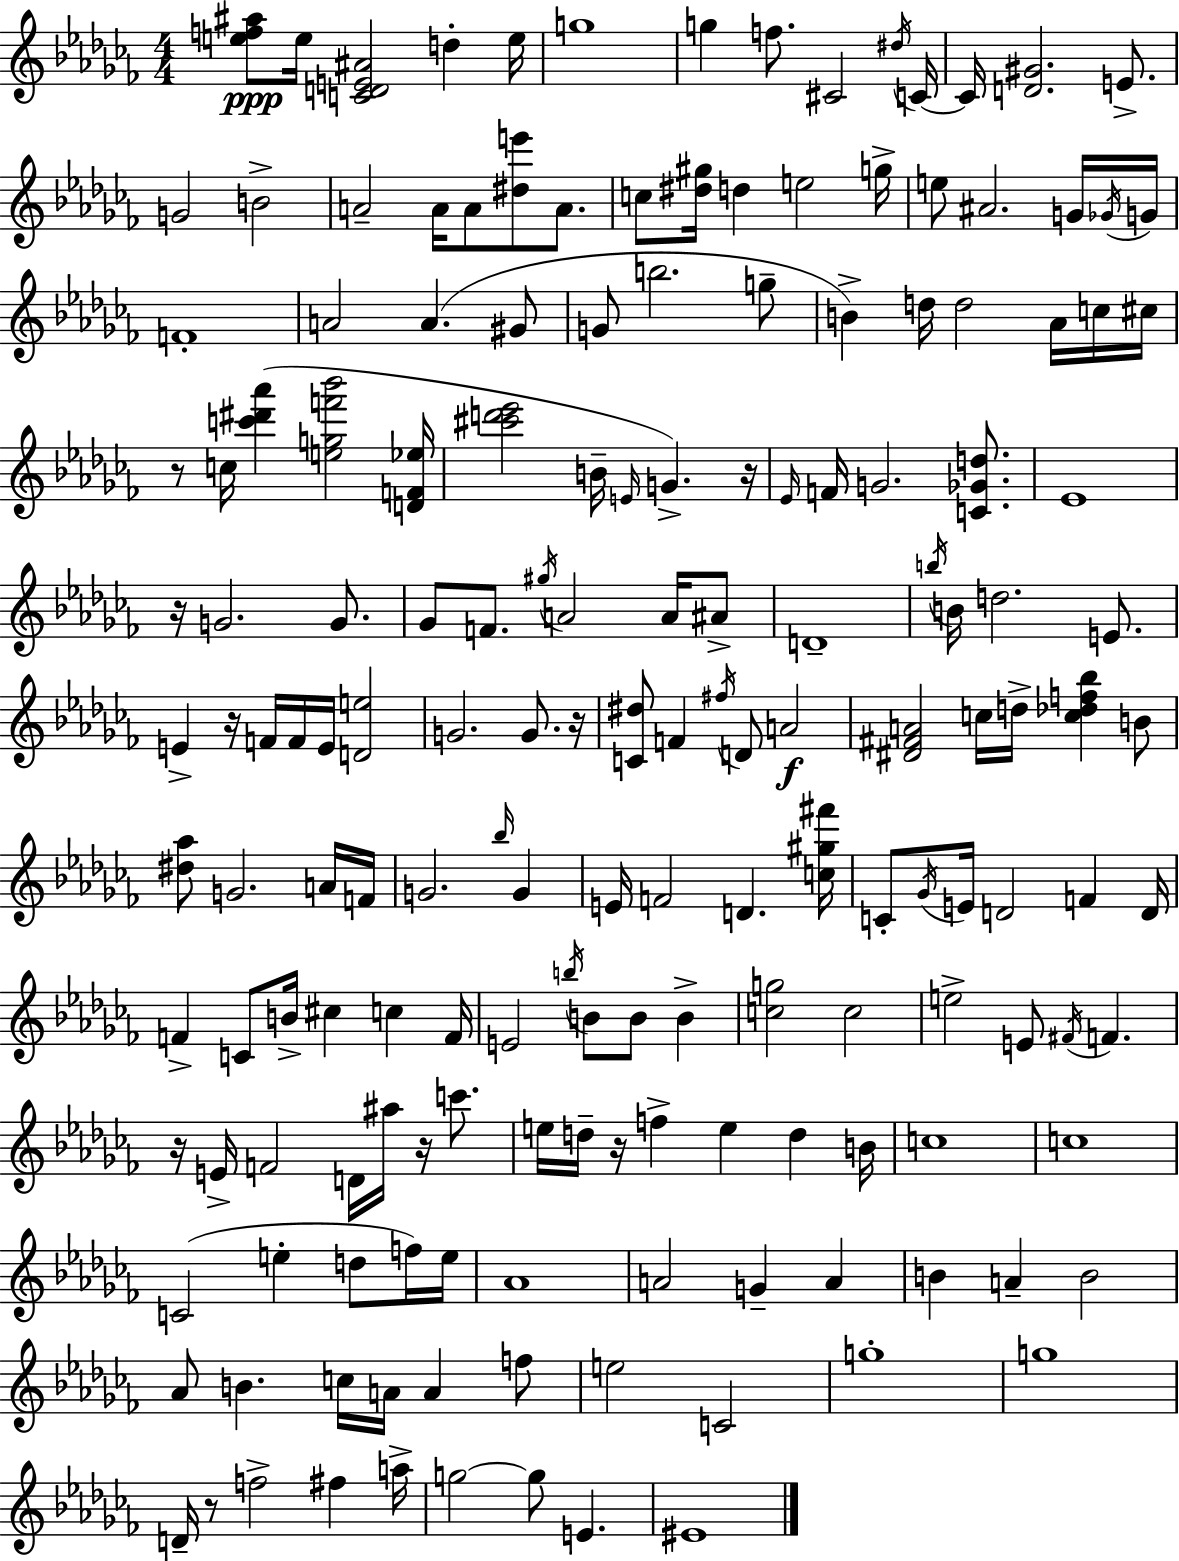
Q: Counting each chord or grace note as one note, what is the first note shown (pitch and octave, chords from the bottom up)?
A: [E5,F5,A#5]